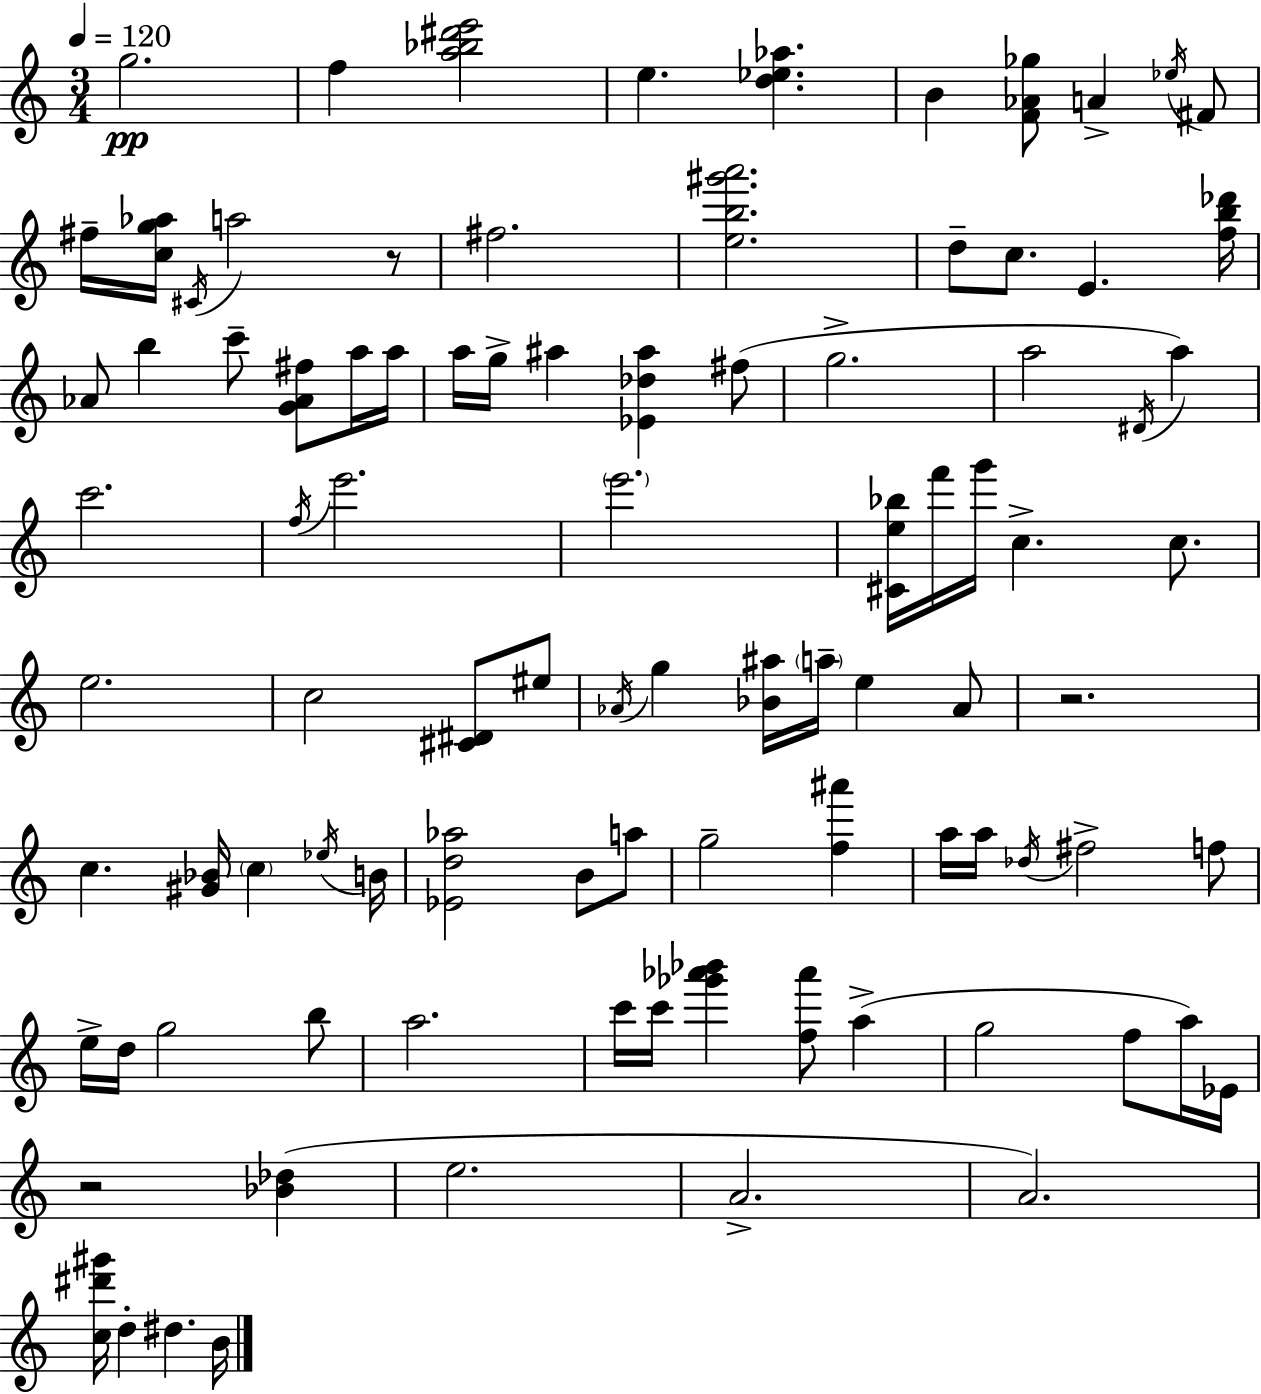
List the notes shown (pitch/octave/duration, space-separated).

G5/h. F5/q [A5,Bb5,D#6,E6]/h E5/q. [D5,Eb5,Ab5]/q. B4/q [F4,Ab4,Gb5]/e A4/q {Eb5/s} F#4/e F#5/s [C5,G5,Ab5]/s {C#4/s} A5/h R/e F#5/h. [E5,B5,G#6,A6]/h. D5/e C5/e. E4/q. [F5,B5,Db6]/s Ab4/e B5/q C6/e [G4,Ab4,F#5]/e A5/s A5/s A5/s G5/s A#5/q [Eb4,Db5,A#5]/q F#5/e G5/h. A5/h {D#4/s} A5/q C6/h. {F5/s} E6/h. E6/h. [C#4,E5,Bb5]/s F6/s G6/s C5/q. C5/e. E5/h. C5/h [C#4,D#4]/e E#5/e {Ab4/s} G5/q [Bb4,A#5]/s A5/s E5/q Ab4/e R/h. C5/q. [G#4,Bb4]/s C5/q {Eb5/s} B4/s [Eb4,D5,Ab5]/h B4/e A5/e G5/h [F5,A#6]/q A5/s A5/s {Db5/s} F#5/h F5/e E5/s D5/s G5/h B5/e A5/h. C6/s C6/s [Gb6,Ab6,Bb6]/q [F5,Ab6]/e A5/q G5/h F5/e A5/s Eb4/s R/h [Bb4,Db5]/q E5/h. A4/h. A4/h. [C5,D#6,G#6]/s D5/q D#5/q. B4/s